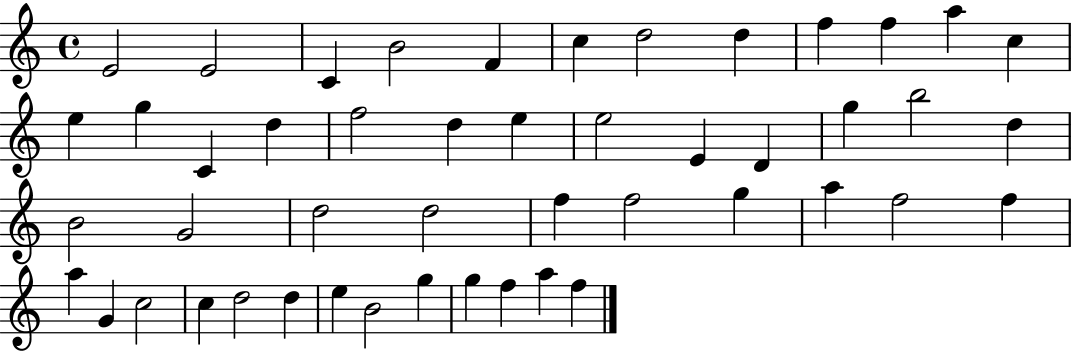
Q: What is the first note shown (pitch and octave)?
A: E4